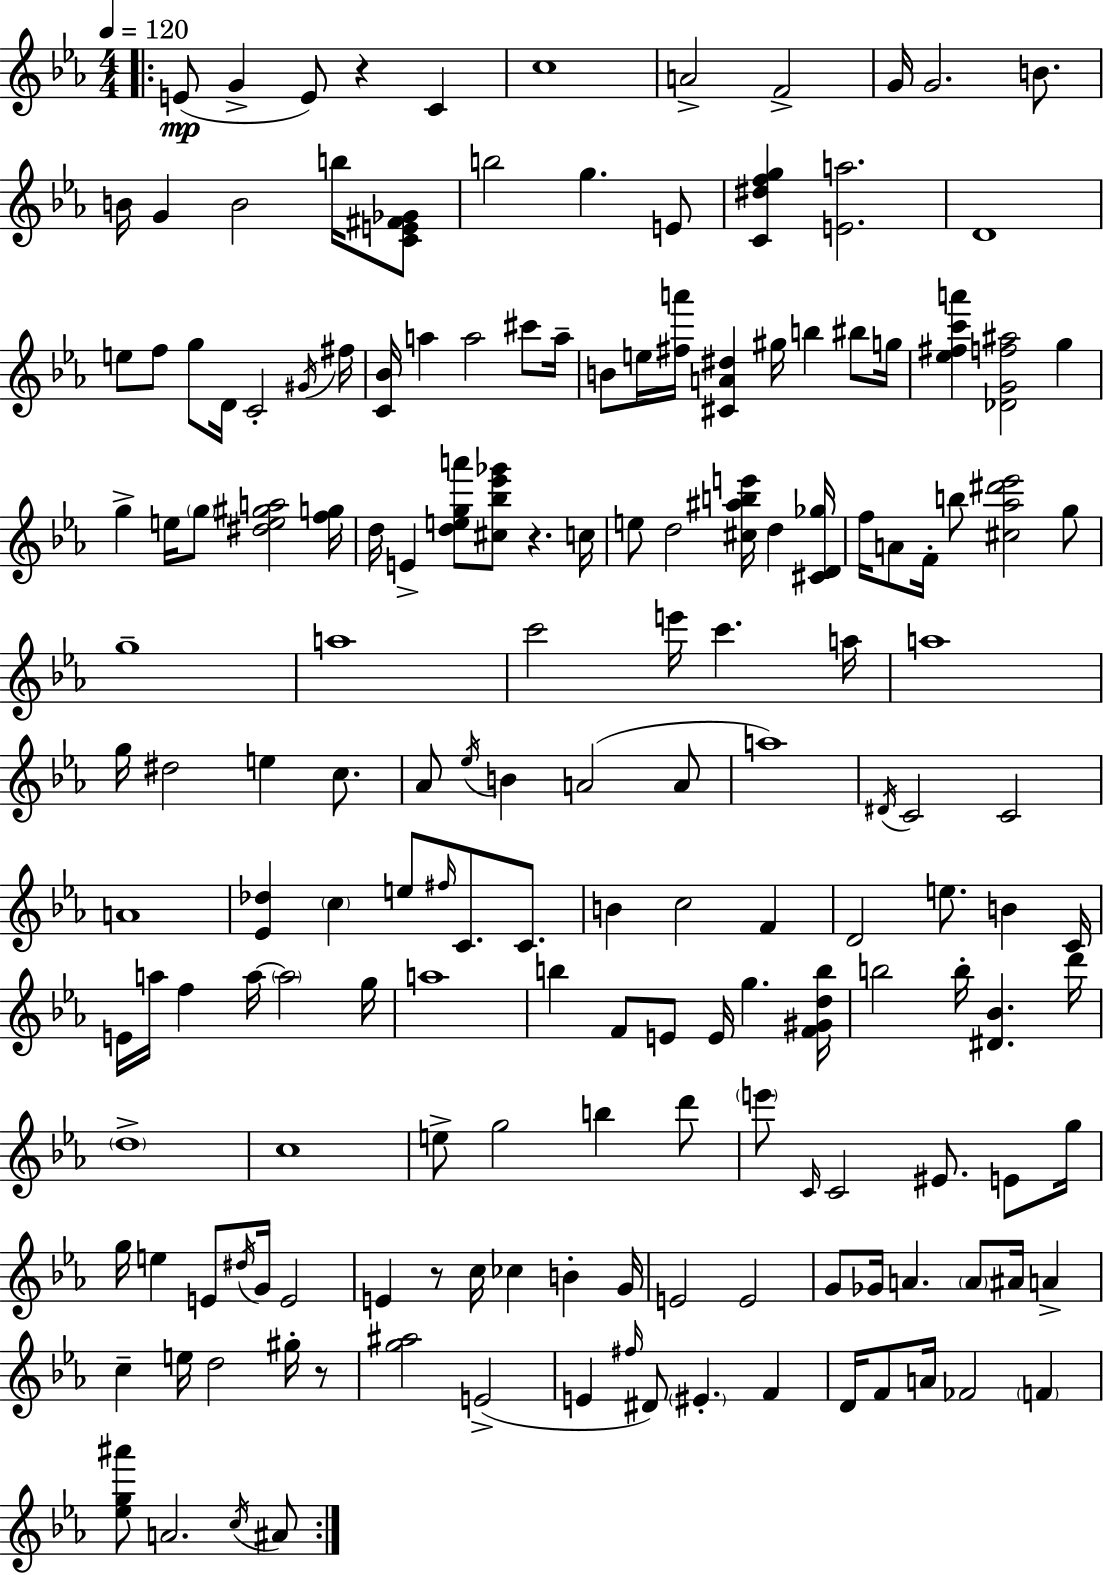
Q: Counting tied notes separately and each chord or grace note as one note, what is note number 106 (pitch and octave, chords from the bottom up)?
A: A5